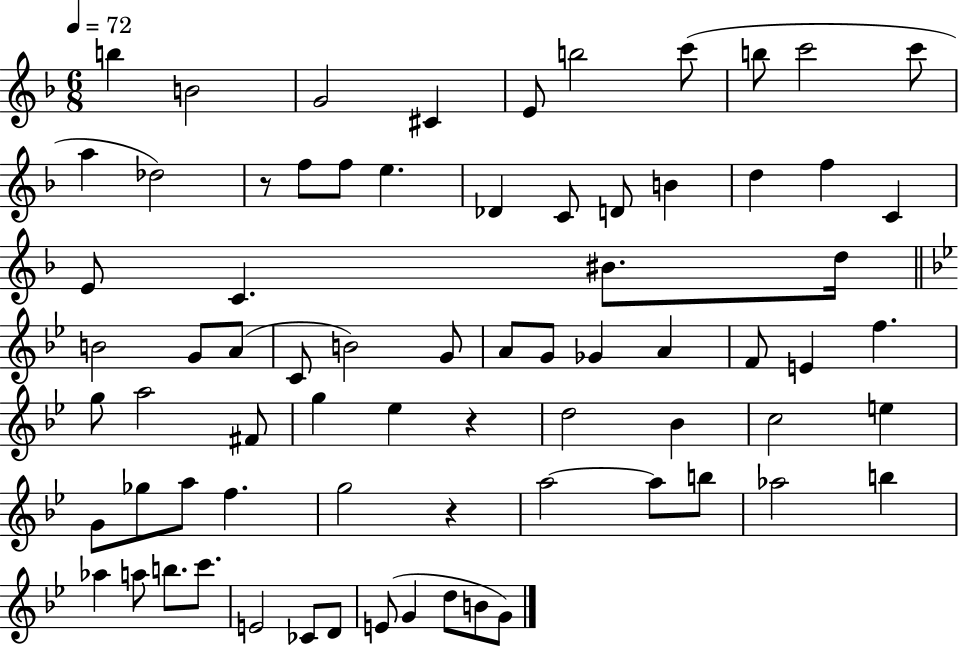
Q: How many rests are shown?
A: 3